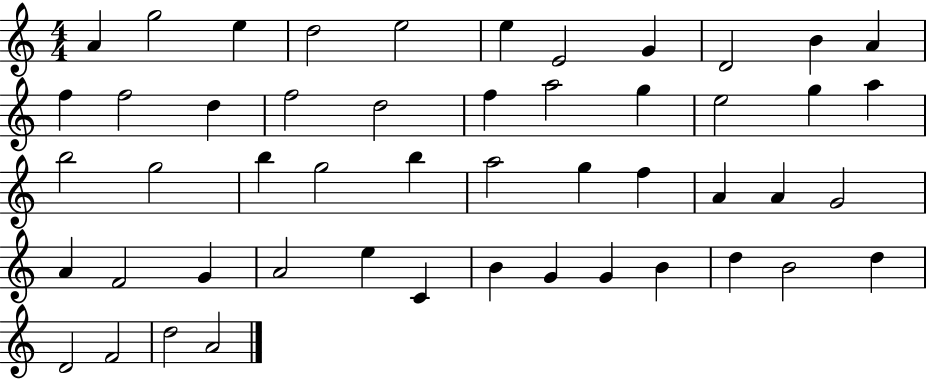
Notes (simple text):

A4/q G5/h E5/q D5/h E5/h E5/q E4/h G4/q D4/h B4/q A4/q F5/q F5/h D5/q F5/h D5/h F5/q A5/h G5/q E5/h G5/q A5/q B5/h G5/h B5/q G5/h B5/q A5/h G5/q F5/q A4/q A4/q G4/h A4/q F4/h G4/q A4/h E5/q C4/q B4/q G4/q G4/q B4/q D5/q B4/h D5/q D4/h F4/h D5/h A4/h